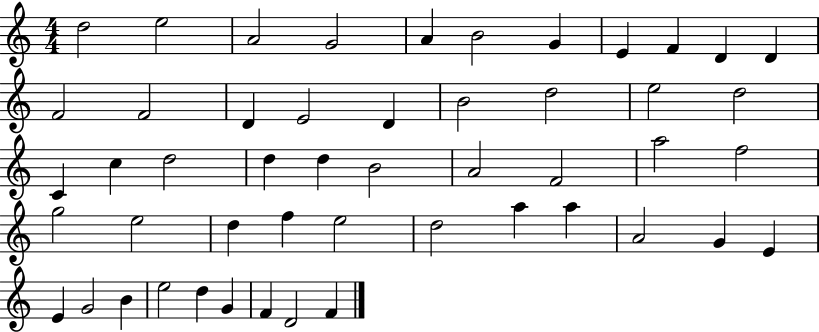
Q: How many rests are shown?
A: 0